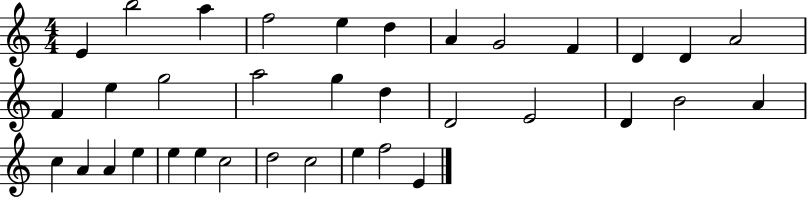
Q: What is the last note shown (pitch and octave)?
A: E4